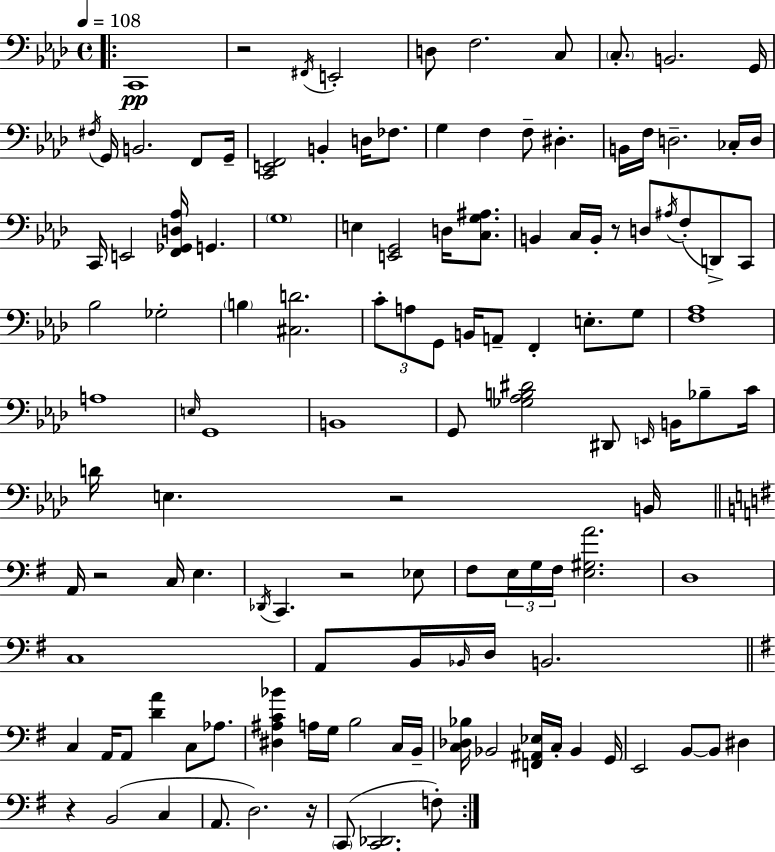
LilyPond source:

{
  \clef bass
  \time 4/4
  \defaultTimeSignature
  \key f \minor
  \tempo 4 = 108
  \repeat volta 2 { \bar ".|:" c,1\pp | r2 \acciaccatura { fis,16 } e,2-. | d8 f2. c8 | \parenthesize c8.-. b,2. g,16 | \break \acciaccatura { fis16 } g,16 b,2. f,8 g,16-- | <c, e, f,>2 b,4-. d16 fes8. | g4 f4 f8-- dis4.-. | b,16 f16 d2.-- ces16-. d16 | \break c,16 e,2 <f, ges, d aes>16 g,4. | \parenthesize g1 | e4 <e, g,>2 d16 <c g ais>8. | b,4 c16 b,16-. r8 d8 \acciaccatura { ais16 }( f8-. d,8->) c,8 | \break bes2 ges2-. | \parenthesize b4 <cis d'>2. | \tuplet 3/2 { c'8-. a8 g,8 } b,16 a,8-- f,4-. e8.-. g8 | <f aes>1 | \break a1 | \grace { e16 } g,1 | b,1 | g,8 <ges aes b dis'>2 dis,8 \grace { e,16 } b,16 bes8-- c'16 | \break d'16 e4. r2 b,16 | \bar "||" \break \key e \minor a,16 r2 c16 e4. | \acciaccatura { des,16 } c,4. r2 ees8 | fis8 \tuplet 3/2 { e16 g16 fis16 } <e gis a'>2. | d1 | \break c1 | a,8 b,16 \grace { bes,16 } d16 b,2. | \bar "||" \break \key g \major c4 a,16 a,8 <d' a'>4 c8 aes8. | <dis ais c' bes'>4 a16 g16 b2 c16 b,16-- | <c des bes>16 bes,2 <f, ais, ees>16 c16-. bes,4 g,16 | e,2 b,8~ b,8 dis4 | \break r4 b,2( c4 | a,8. d2.) r16 | \parenthesize c,8( <c, des,>2. f8-.) | }
}